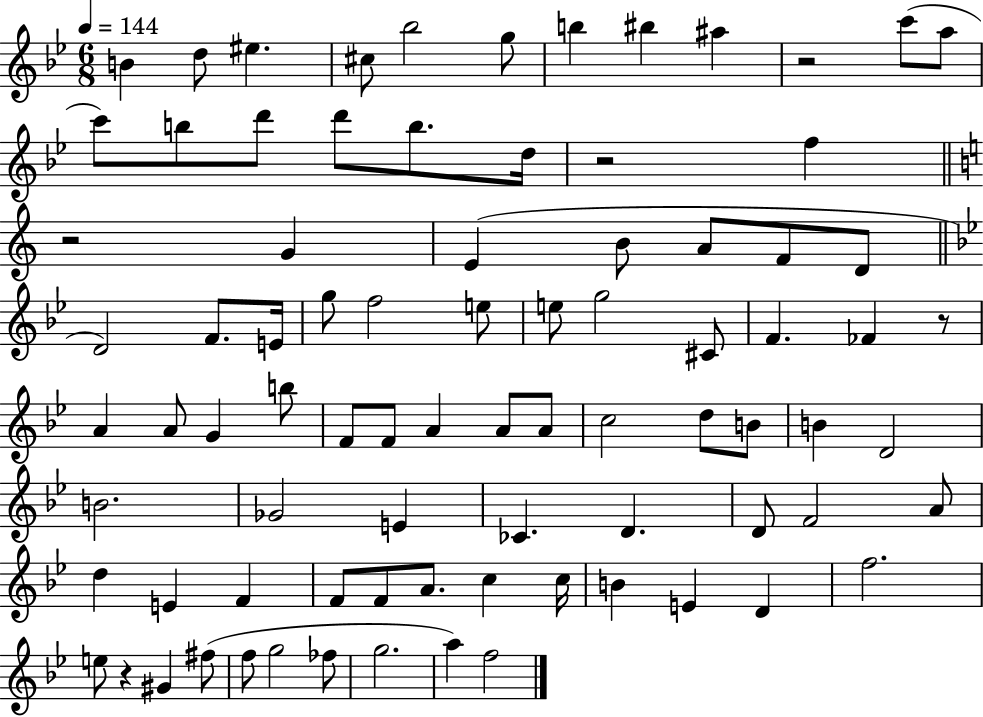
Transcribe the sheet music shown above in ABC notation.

X:1
T:
M:6/8
L:1/8
Q:1/4=144
K:Bb
=B2 d ^e3 | ^c b4 g | =b2 ^b2 ^a2 | z4 (c' a |
c') =b d' d' =b3/2 d/2 | z4 f2 ||
K:C
z4 G2 | (E2 B A F D ||
K:Gm
D4) F3/2 =E/2 | g f4 =e | =e g4 ^C | F3 _F2 z |
A2 A G2 =b | F F A2 A A | c4 d =B | =B2 D4 |
=B6 | _G4 =E2 | _C3 D3 | D F4 A |
d2 =E2 F2 | F F A3/2 c2 c/2 | =B2 =E2 D2 | f6 |
=e z2 ^G2 (^f | f g4 _f | g6 | a2) f4 |]